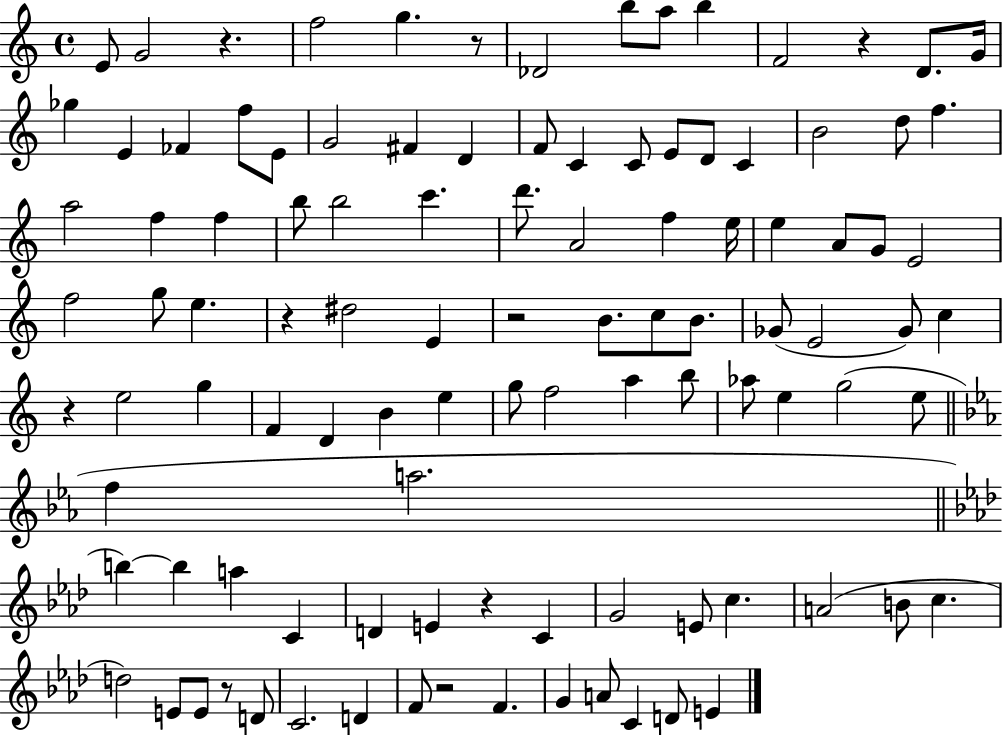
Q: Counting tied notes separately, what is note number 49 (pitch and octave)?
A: C5